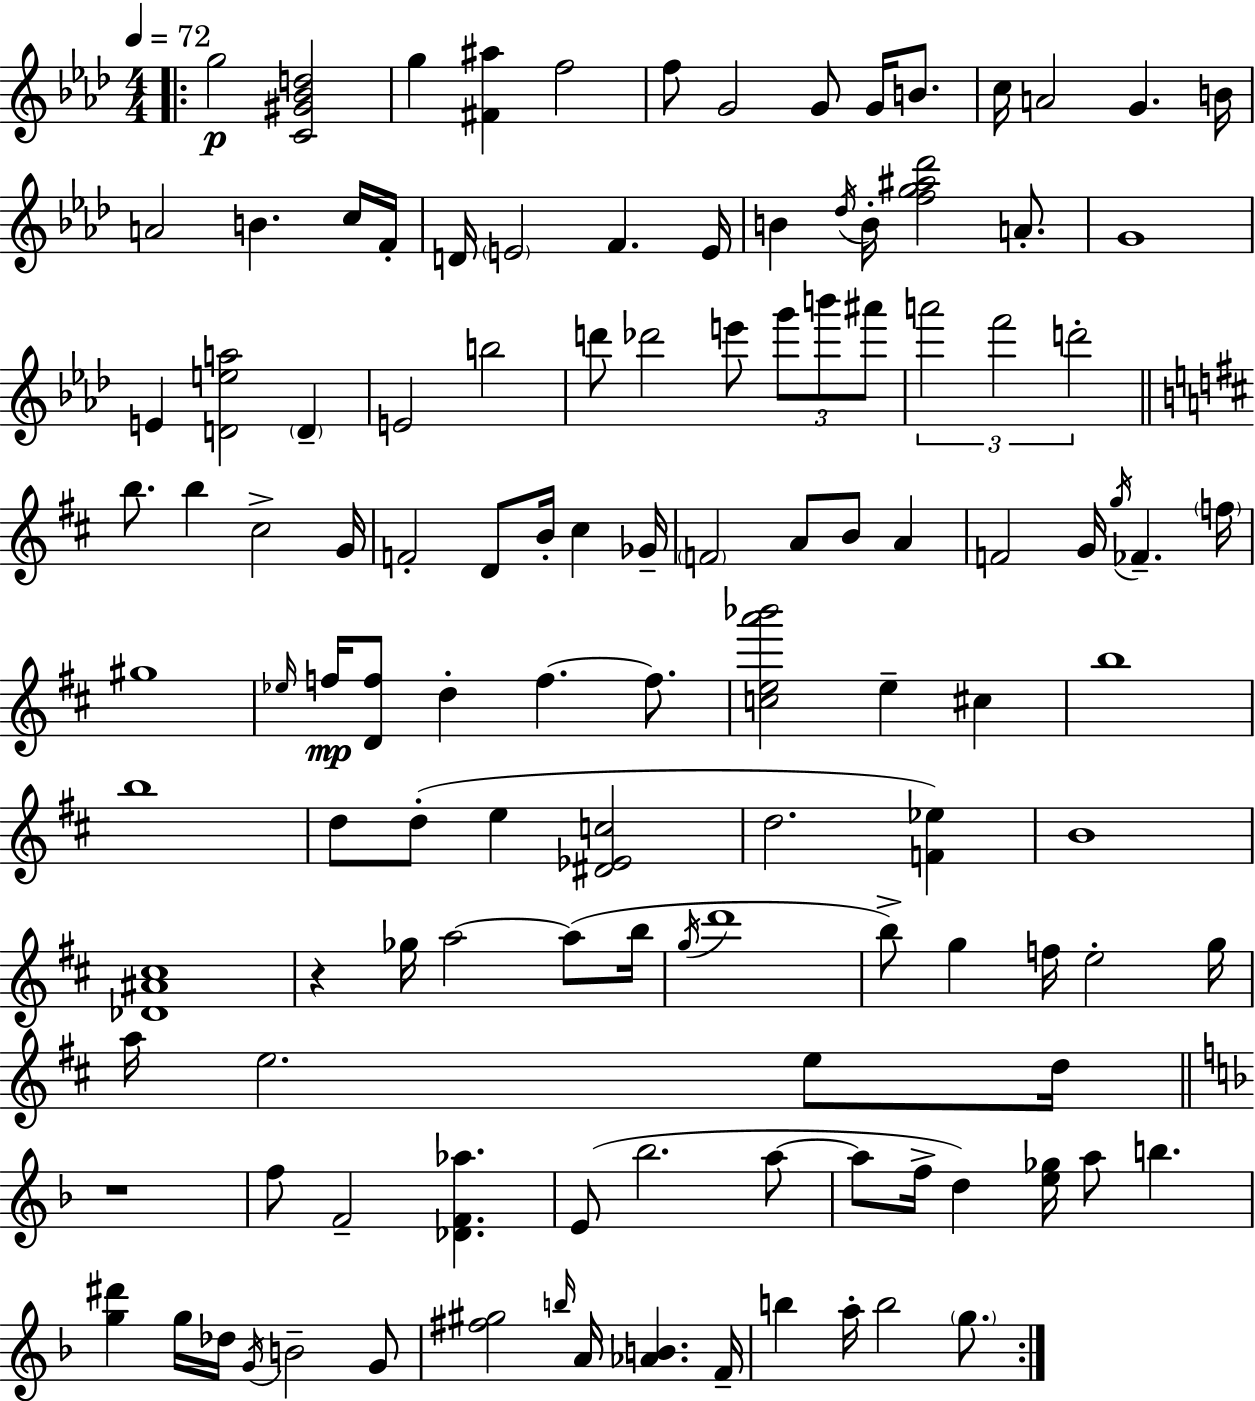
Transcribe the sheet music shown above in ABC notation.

X:1
T:
M:4/4
L:1/8
Q:1/4=72
K:Ab
|: !p!g4 [C^GB=d]4 | g2 [^F^a]2 =f4 | f G4 G G/2 =B3/2 | c/2 =A4 G3 =B/2 |
=A4 =B3 c/2 .F/2 | =D/2 =E4 F3 =E/2 | =B2 {/d/2} .=B/2 [fg^ad']4 .=A3/2 | G8 |
=E2 [=D=e=a]4 !tenuto!=D2 | =E4 =b4 | =d' _d'4 =e' (3g' =b' ^a' | (3=a'4 f'4 .=d'4 ||
K:D
b3/2 b2 !accent!c4 G/2 | .=F4 D .B/2 c2 !tenuto!_G/2 | =F4 A B A2 | =F4 G/2 {/g/2} !tenuto!_F3 =f/2 |
^g8 | {_e/2} !mp!=f/2 [D=f] .d2 =f3- =f3/2 | [=cea'_b']4 !tenuto!e2 ^c2 | b8 |
b8 | d (.d e2 [^D_E=c]4 | d6 [=F_e]2) | B8 |
[_D^Ac]8 | z2 _g/2 a4- (a b/2 | {/g/2} d'8 | !accent!b) g2 =f/2 .e4 g/2 |
a/2 e6 e d/2 ||
K:Dm
z8 | f !tenuto!F4 [_DF_a]3 | (E b6 a- | a !accent!f/2 d2) [e_g]/2 a =b3 |
[g^d']2 g/2 _d/2 {/G/2} !tenuto!=B4 G | [^f^g]4 {=b/2} A/2 [_A=B]3 !tenuto!=F/2 | =b2 .a/2 =b4 g3/2 :|